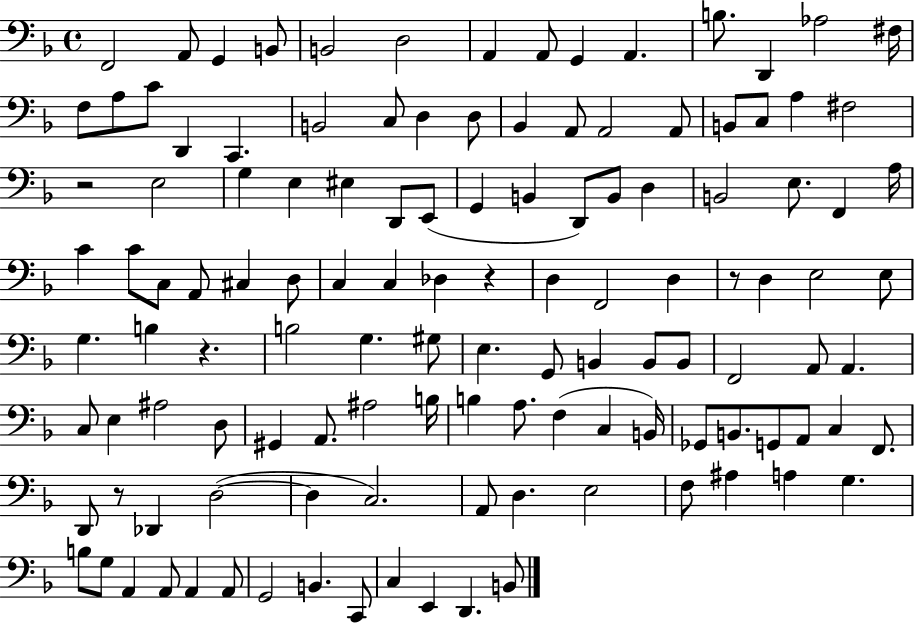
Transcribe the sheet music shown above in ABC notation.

X:1
T:
M:C
L:1/8
K:F clef=bass
F,,4 A,, G,,2 =B,, | =B,,4 D,4 | A,,2 A,, G,,2 A,,3 | =B,3/2 D,,2 _A,4 ^F,/2 |
F, A, C D,,2 C,,3 | =B,,4 C, D,2 D, | B,,2 A,, A,,4 A,, | =B,, C, A,2 ^F,4 |
z4 E,4 | G,2 E,2 ^E,2 D,, (=E,, | G,,2 =B,,2 D,,) =B,, D,2 | =B,,4 E,3/2 F,,2 A,/2 |
C2 C C, A,, ^C,2 D, | C,2 C,2 _D,2 z2 | D,2 F,,4 D,2 | z D,2 E,4 E, |
G,3 =B,2 z3 | =B,4 G,3 ^G, | E,3 G,, =B,,2 =B,, =B,, | F,,4 A,, A,,3 |
C, E,2 ^A,4 D, | ^G,,2 A,,3/2 ^A,4 =B,/2 | =B,2 A,3/2 (F,2 C,2 =B,,/2) | _G,, =B,,3/2 =G,, A,, C,2 F,,3/2 |
D,, z _D,,2 (=D,4- | D,2 C,6) | A,, D,3 E,4 | F, ^A,2 =A,2 G,3 |
=B, G, A,,2 A,, A,,2 A,, | G,,4 =B,,3 C,, | C,2 E,,2 D,,3 =B,, |]